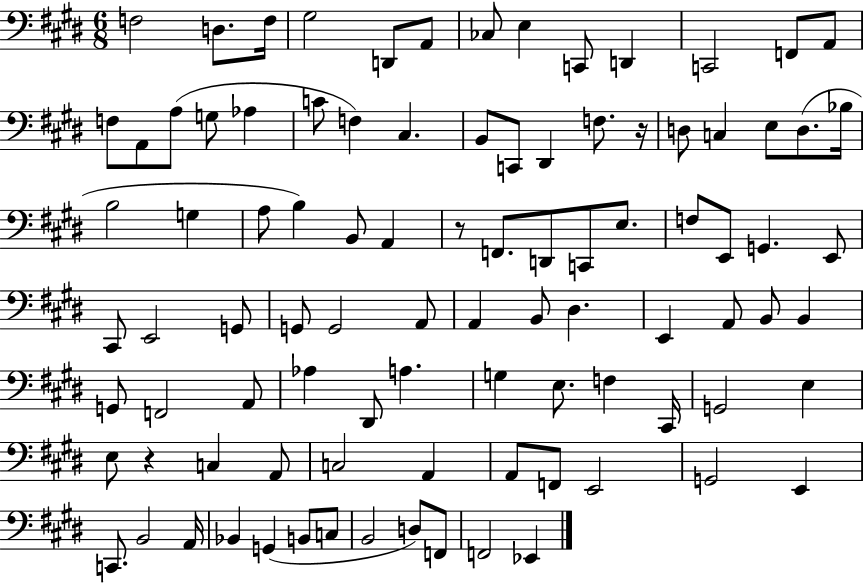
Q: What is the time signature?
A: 6/8